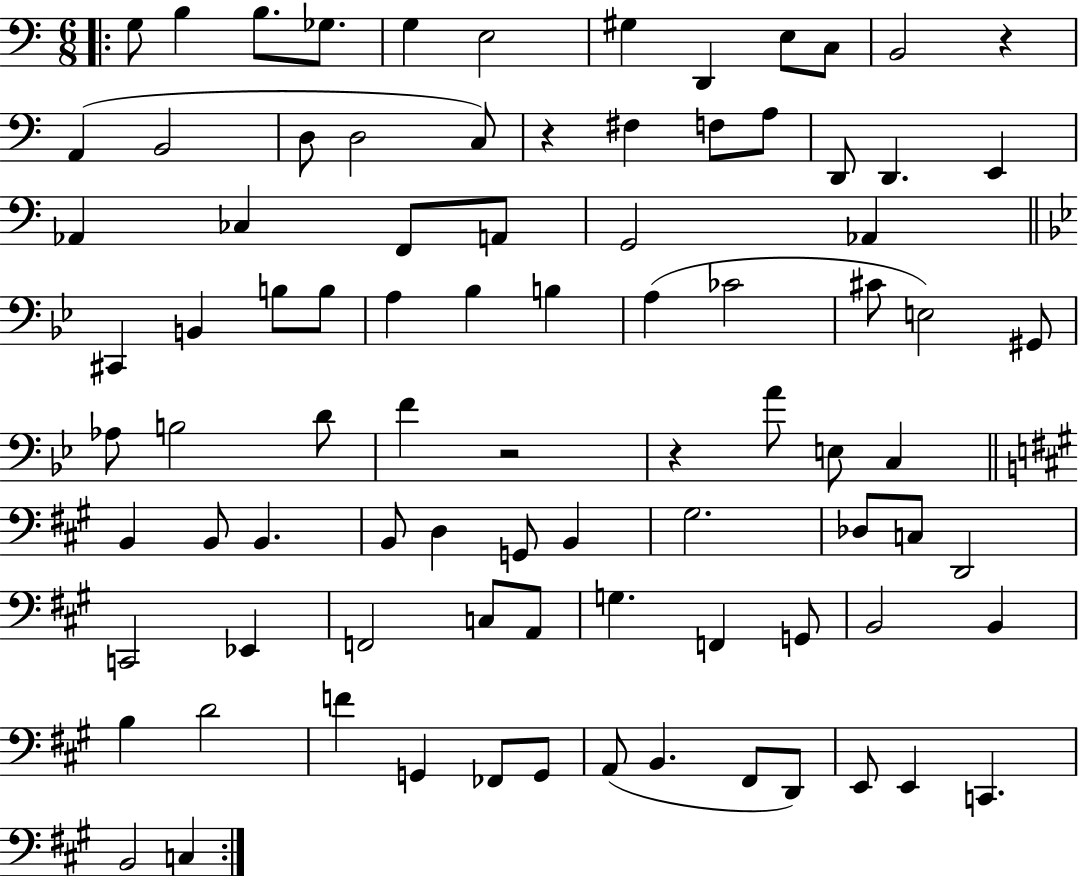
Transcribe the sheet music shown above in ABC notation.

X:1
T:
M:6/8
L:1/8
K:C clef=bass
|: G, B,2 B,3/2 _G,3/2 | G,2 E,4 | ^G,2 D,,2 E, C, | B,,4 z2 |
(A,,2 B,,4 | D, D,4 C,) | z2 ^F,2 =F, A, | D,, D,,3 E,,2 |
_A,,2 _C,2 F,, =A,, | G,,4 _A,,2 ||
K:Bb clef=bass
^C,,2 =B,,2 =B, =B, | A,2 B,2 =B,2 | (A,2 _C4 | ^C =E,4) ^G,, |
_A, =B,4 D | F2 z4 | z2 A =E, C,2 ||
K:A clef=bass
B,,2 B,, B,,3 | B,, D,2 =G,, B,,2 | G,6 | _D, =C, =D,,4 |
=C,,4 _E,,2 | =F,,4 =C, A,, | =G,3 =F,,2 =G,, | B,,4 B,,2 |
B,2 D4 | =F2 =G,,2 _F,, =G,, | (A,, B,,3 F,, D,,) | E,, E,,2 =C,,3 |
B,,4 =C,2 :|